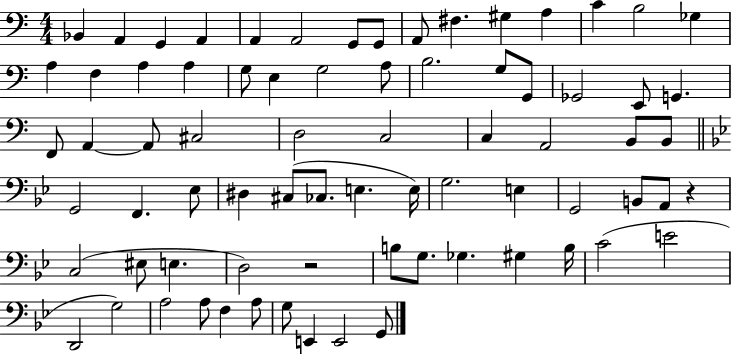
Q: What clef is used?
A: bass